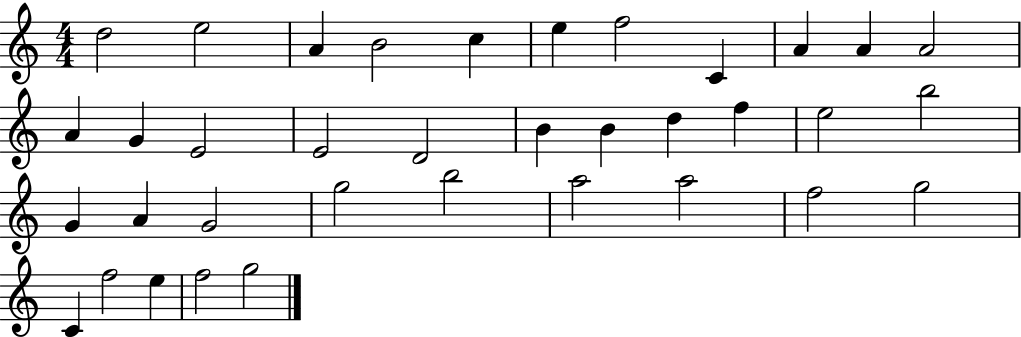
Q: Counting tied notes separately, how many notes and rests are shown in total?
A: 36